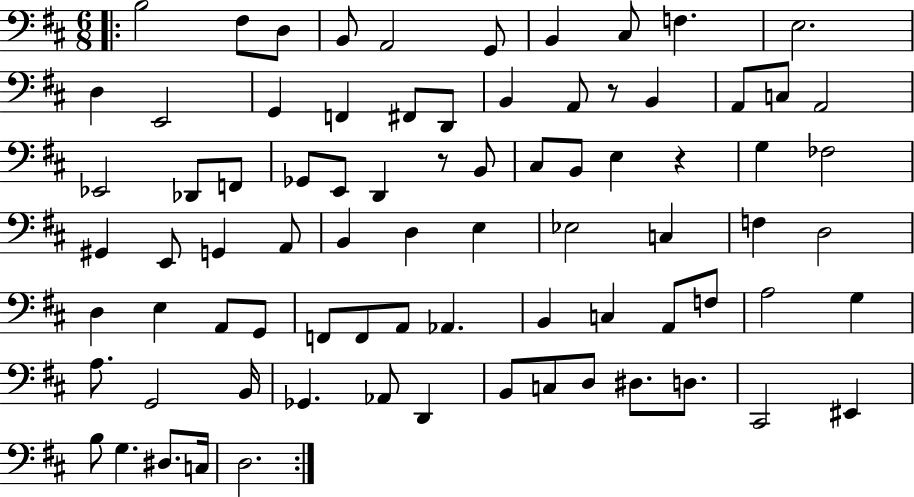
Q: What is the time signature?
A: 6/8